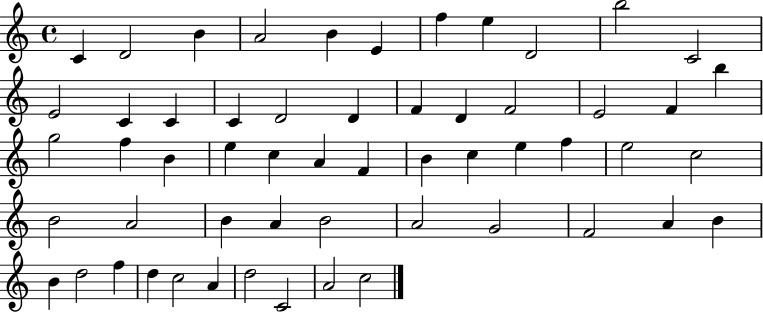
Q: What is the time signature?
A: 4/4